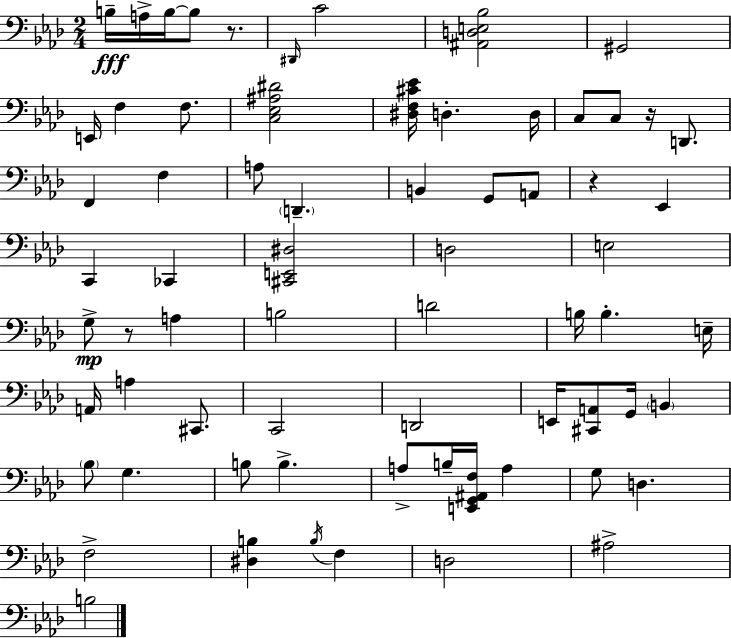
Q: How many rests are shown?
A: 4